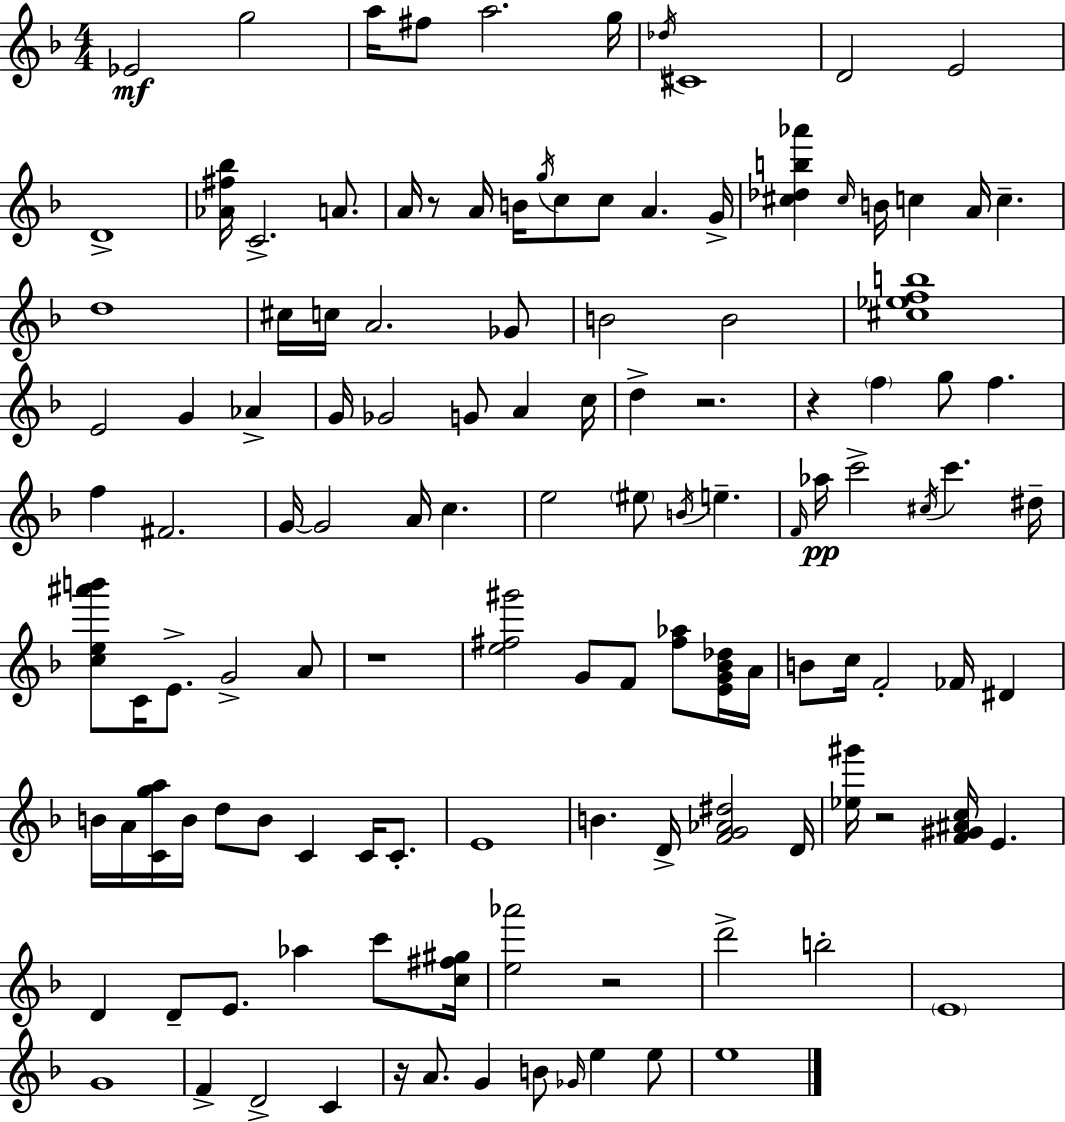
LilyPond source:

{
  \clef treble
  \numericTimeSignature
  \time 4/4
  \key d \minor
  ees'2\mf g''2 | a''16 fis''8 a''2. g''16 | \acciaccatura { des''16 } cis'1 | d'2 e'2 | \break d'1-> | <aes' fis'' bes''>16 c'2.-> a'8. | a'16 r8 a'16 b'16 \acciaccatura { g''16 } c''8 c''8 a'4. g'16-> | <cis'' des'' b'' aes'''>4 \grace { cis''16 } b'16 c''4 a'16 c''4.-- | \break d''1 | cis''16 c''16 a'2. ges'8 | b'2 b'2 | <cis'' ees'' f'' b''>1 | \break e'2 g'4 aes'4-> | g'16 ges'2 g'8 a'4 c''16 | d''4-> r2. | r4 \parenthesize f''4 g''8 f''4. | \break f''4 fis'2. | g'16~ g'2 a'16 c''4. | e''2 \parenthesize eis''8 \acciaccatura { b'16 } e''4.-- | \grace { f'16 } aes''16\pp c'''2-> \acciaccatura { cis''16 } c'''4. dis''16-- | \break <c'' e'' ais''' b'''>8 c'16 e'8.-> g'2-> a'8 | r1 | <e'' fis'' gis'''>2 g'8 f'8 <fis'' aes''>8 <e' g' bes' des''>16 a'16 | b'8 c''16 f'2-. fes'16 dis'4 | \break b'16 a'16 <c' g'' a''>16 b'16 d''8 b'8 c'4 c'16 c'8.-. | e'1 | b'4. d'16-> <f' g' aes' dis''>2 d'16 | <ees'' gis'''>16 r2 <f' gis' ais' c''>16 e'4. | \break d'4 d'8-- e'8. aes''4 c'''8 <c'' fis'' gis''>16 | <e'' aes'''>2 r2 | d'''2-> b''2-. | \parenthesize e'1 | \break g'1 | f'4-> d'2-> c'4 | r16 a'8. g'4 b'8 \grace { ges'16 } e''4 e''8 | e''1 | \break \bar "|."
}